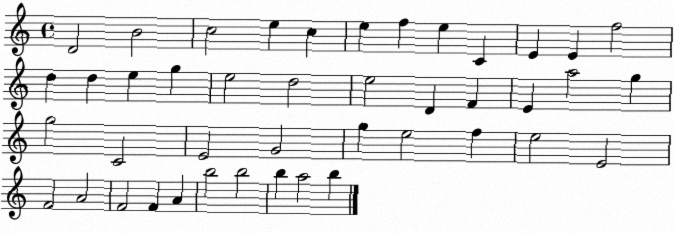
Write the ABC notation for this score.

X:1
T:
M:C
L:1/8
K:C
D4 B4 | c4 e2 c2 | e2 f2 e2 C2 | E2 E2 f4 |
d2 d2 e2 g2 | e4 d4 | e4 D2 F2 | E2 a4 g2 |
g4 C4 | E4 G4 | g2 e4 f2 | e4 E4 |
F4 A4 | F4 F2 A2 | b4 b4 | b2 a4 b2 |]